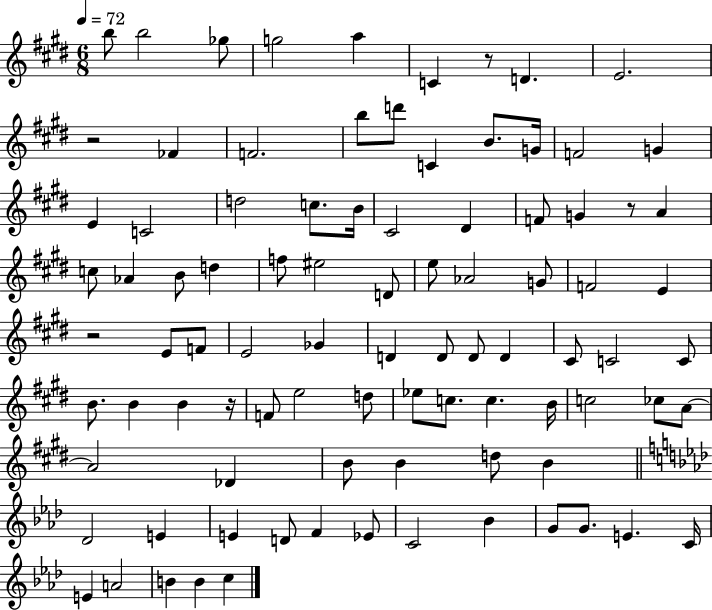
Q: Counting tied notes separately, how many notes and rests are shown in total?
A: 91